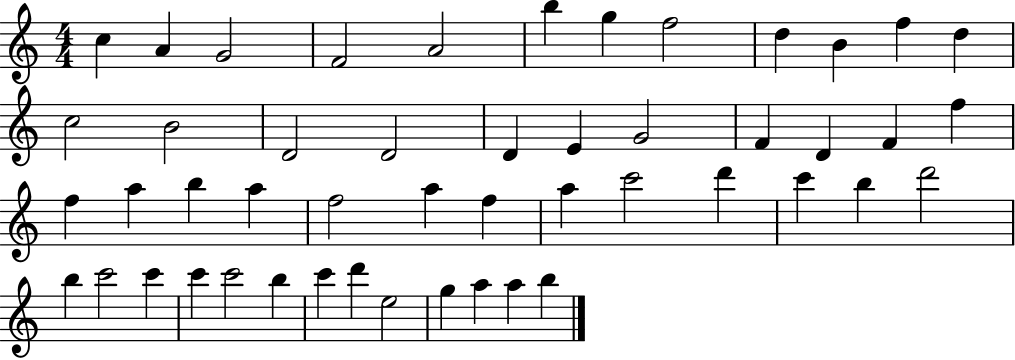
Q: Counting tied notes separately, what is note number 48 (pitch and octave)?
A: A5